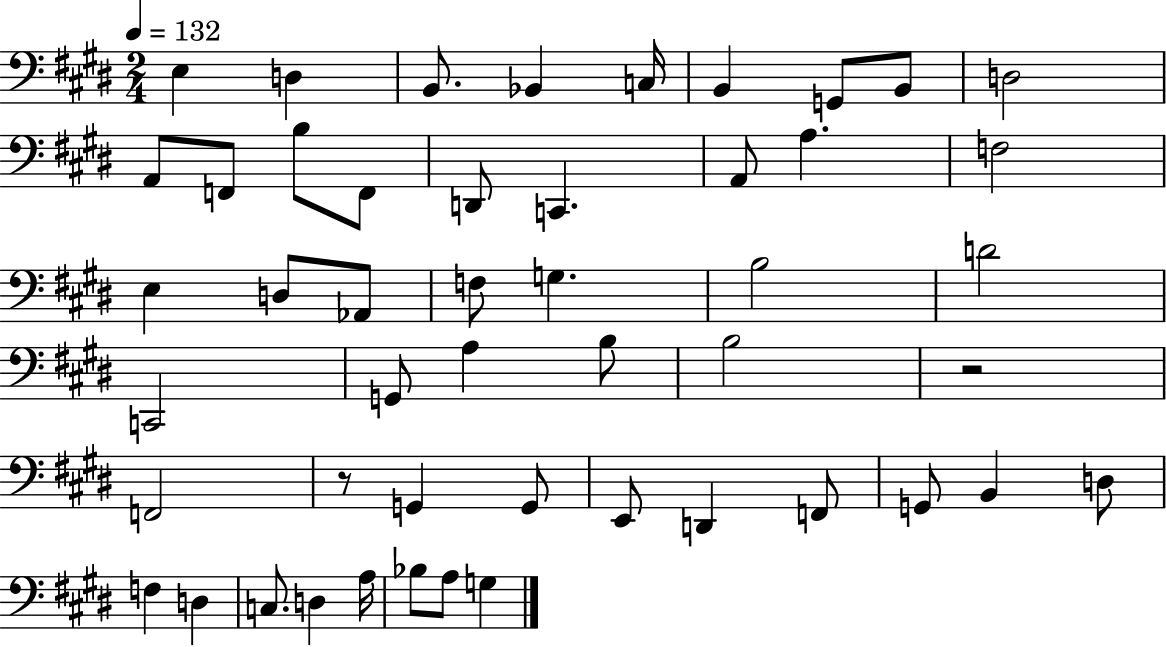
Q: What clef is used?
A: bass